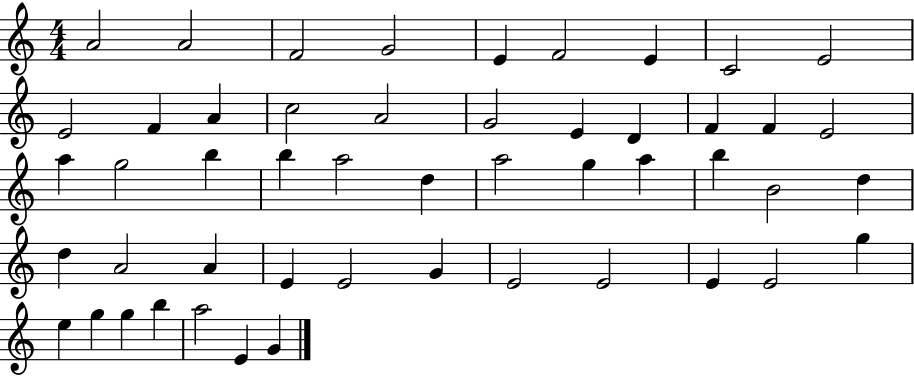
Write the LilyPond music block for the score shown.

{
  \clef treble
  \numericTimeSignature
  \time 4/4
  \key c \major
  a'2 a'2 | f'2 g'2 | e'4 f'2 e'4 | c'2 e'2 | \break e'2 f'4 a'4 | c''2 a'2 | g'2 e'4 d'4 | f'4 f'4 e'2 | \break a''4 g''2 b''4 | b''4 a''2 d''4 | a''2 g''4 a''4 | b''4 b'2 d''4 | \break d''4 a'2 a'4 | e'4 e'2 g'4 | e'2 e'2 | e'4 e'2 g''4 | \break e''4 g''4 g''4 b''4 | a''2 e'4 g'4 | \bar "|."
}